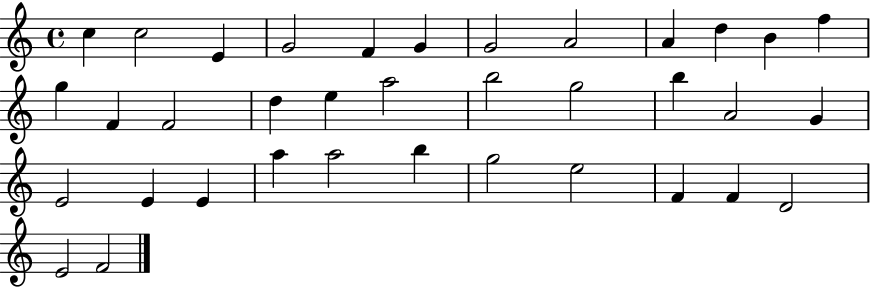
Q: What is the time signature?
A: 4/4